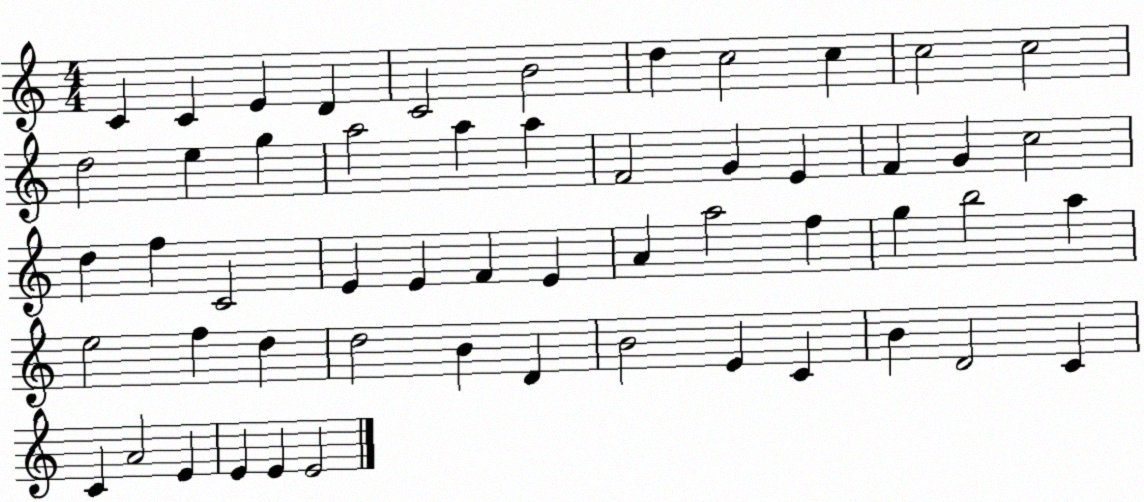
X:1
T:
M:4/4
L:1/8
K:C
C2 C2 E2 D2 | C4 B4 | d2 c4 c2 | c4 c4 |
d4 e2 g2 | a4 a2 a2 | F4 G2 E2 | F2 G2 c4 |
d2 f2 C4 | E2 E2 F2 E2 | A2 a4 f2 | g2 b4 a2 |
e4 f2 d2 | d4 B2 D2 | B4 E2 C2 | B2 D4 C2 |
C2 A4 E2 | E2 E2 E4 |]